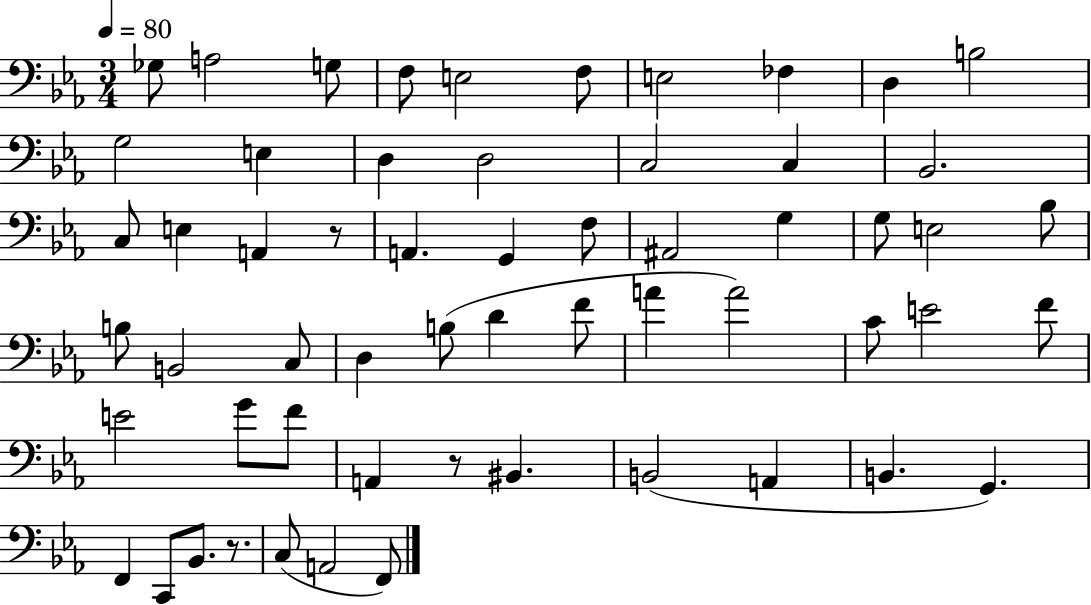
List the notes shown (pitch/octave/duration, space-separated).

Gb3/e A3/h G3/e F3/e E3/h F3/e E3/h Fb3/q D3/q B3/h G3/h E3/q D3/q D3/h C3/h C3/q Bb2/h. C3/e E3/q A2/q R/e A2/q. G2/q F3/e A#2/h G3/q G3/e E3/h Bb3/e B3/e B2/h C3/e D3/q B3/e D4/q F4/e A4/q A4/h C4/e E4/h F4/e E4/h G4/e F4/e A2/q R/e B#2/q. B2/h A2/q B2/q. G2/q. F2/q C2/e Bb2/e. R/e. C3/e A2/h F2/e